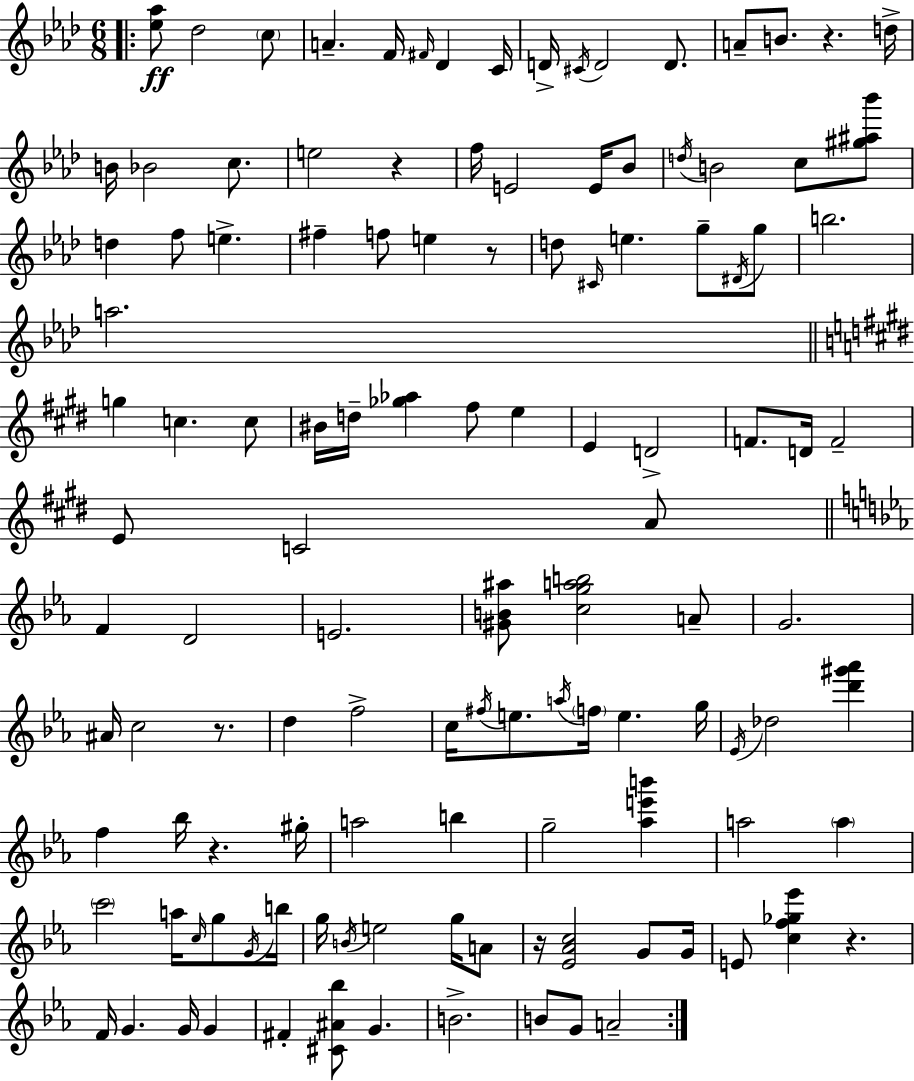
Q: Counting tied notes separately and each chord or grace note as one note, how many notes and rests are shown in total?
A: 121